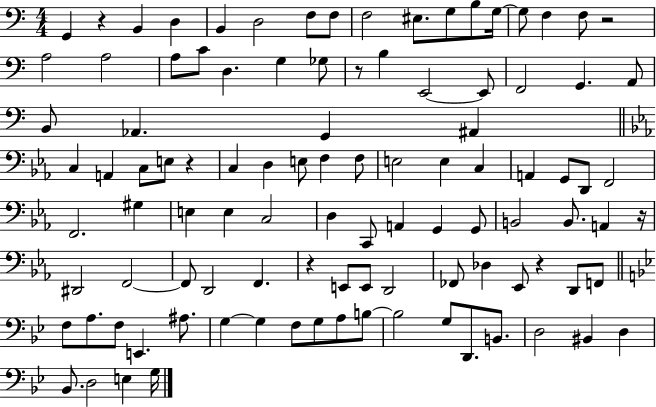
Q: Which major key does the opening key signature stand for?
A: C major